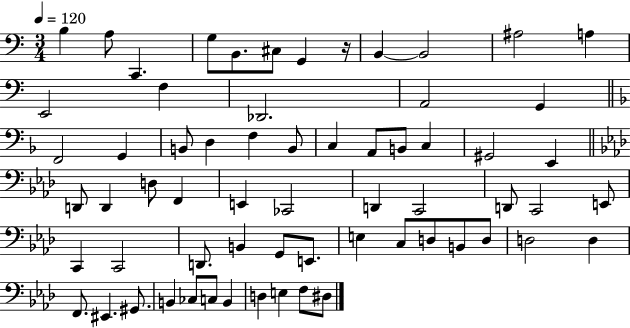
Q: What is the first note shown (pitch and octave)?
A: B3